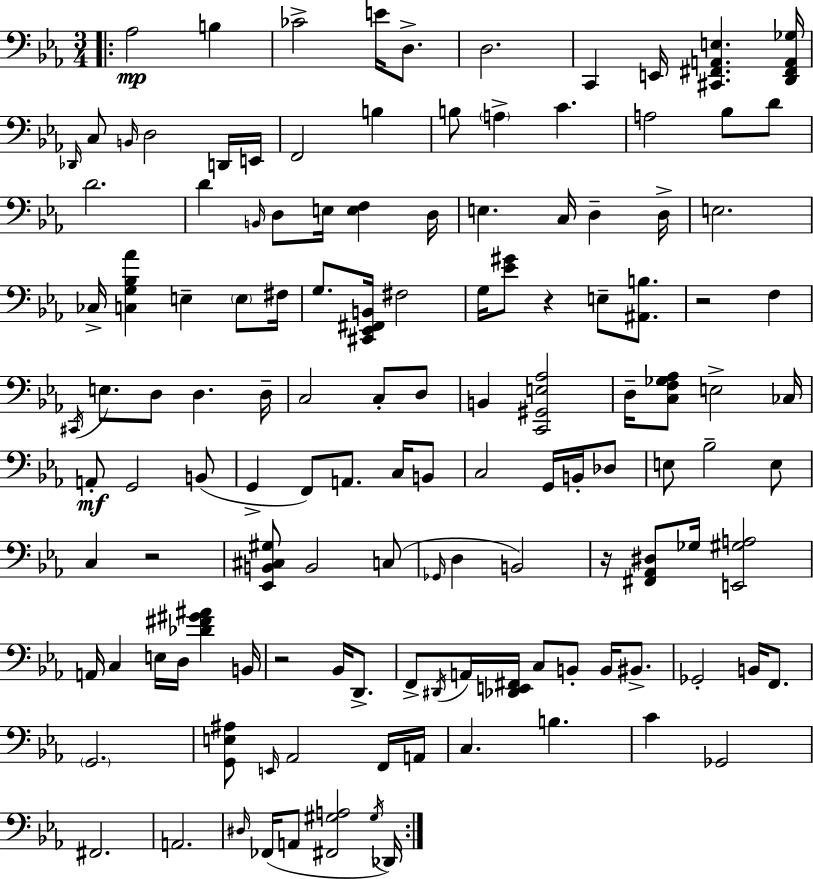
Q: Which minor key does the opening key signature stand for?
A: C minor